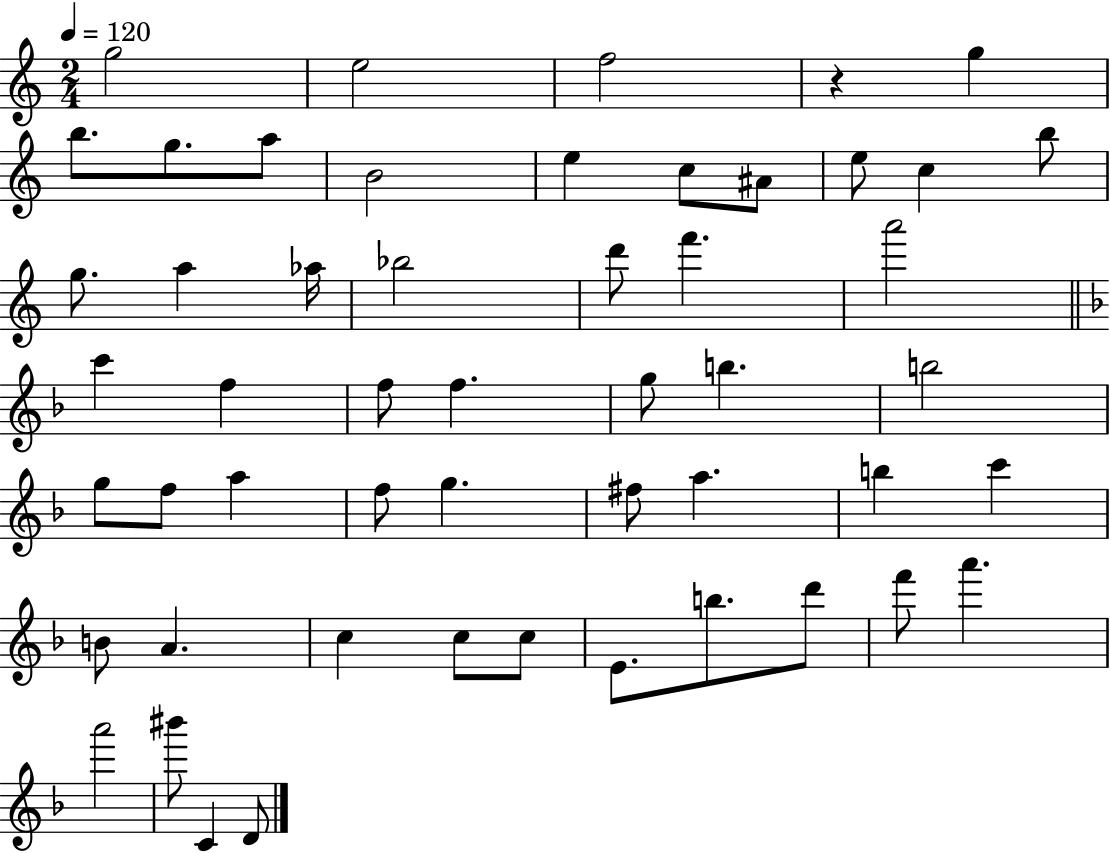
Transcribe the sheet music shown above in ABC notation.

X:1
T:
M:2/4
L:1/8
Q:1/4=120
K:C
g4 | e4 | f4 | z2 g2 |
b3/2 g3/2 a | B4 | e2 c ^A | e c2 b |
g3/2 a2 _a/2 | _b4 | d' f'3 | a'4 ||
K:F
c'2 f2 | f f3 | g =b3 | =b4 |
g f a2 | f g3 | ^f a3 | =b2 c'2 |
=B A3 | c2 c c | E3/2 =b3/2 d' | f' a'3 |
a'4 | ^b' C2 D |]